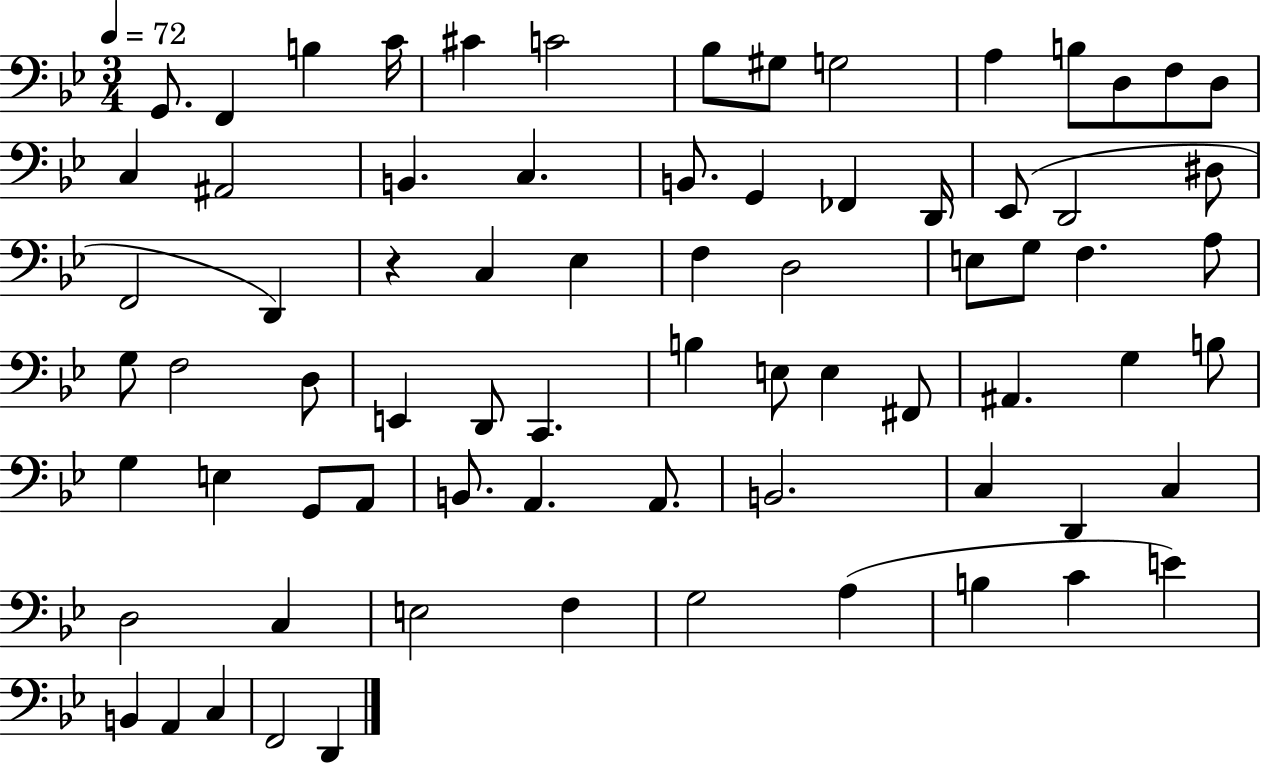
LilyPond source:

{
  \clef bass
  \numericTimeSignature
  \time 3/4
  \key bes \major
  \tempo 4 = 72
  g,8. f,4 b4 c'16 | cis'4 c'2 | bes8 gis8 g2 | a4 b8 d8 f8 d8 | \break c4 ais,2 | b,4. c4. | b,8. g,4 fes,4 d,16 | ees,8( d,2 dis8 | \break f,2 d,4) | r4 c4 ees4 | f4 d2 | e8 g8 f4. a8 | \break g8 f2 d8 | e,4 d,8 c,4. | b4 e8 e4 fis,8 | ais,4. g4 b8 | \break g4 e4 g,8 a,8 | b,8. a,4. a,8. | b,2. | c4 d,4 c4 | \break d2 c4 | e2 f4 | g2 a4( | b4 c'4 e'4) | \break b,4 a,4 c4 | f,2 d,4 | \bar "|."
}